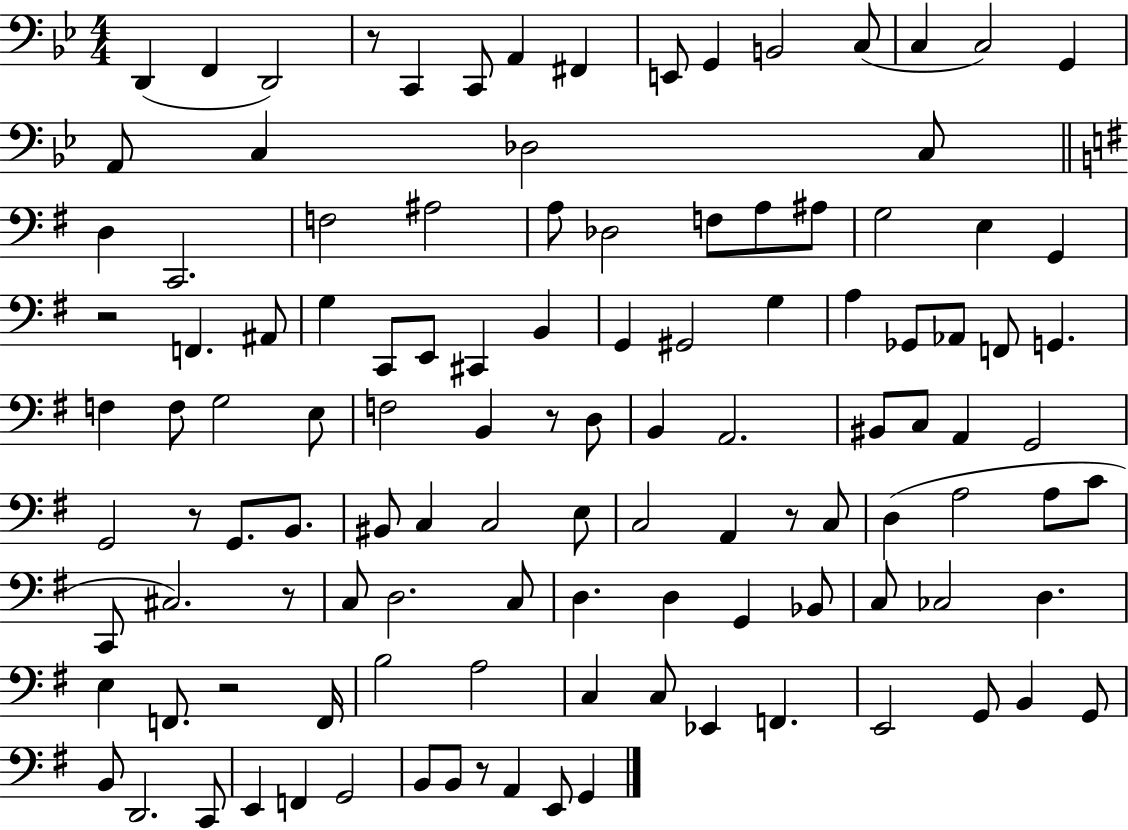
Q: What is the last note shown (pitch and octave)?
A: G2